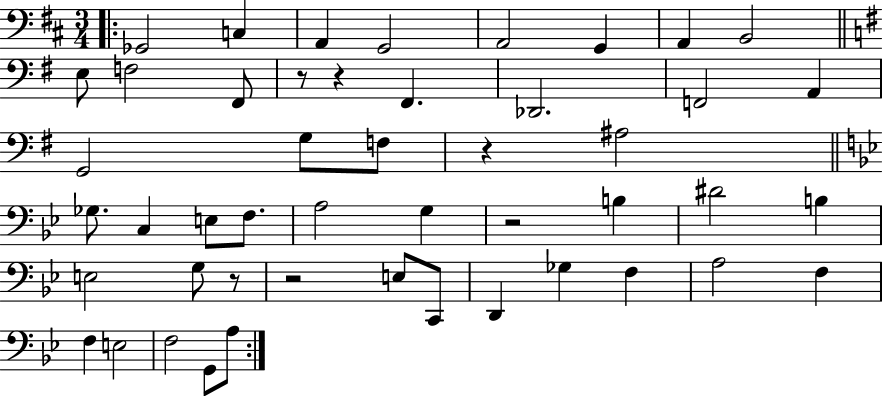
{
  \clef bass
  \numericTimeSignature
  \time 3/4
  \key d \major
  \repeat volta 2 { \bar ".|:" ges,2 c4 | a,4 g,2 | a,2 g,4 | a,4 b,2 | \break \bar "||" \break \key g \major e8 f2 fis,8 | r8 r4 fis,4. | des,2. | f,2 a,4 | \break g,2 g8 f8 | r4 ais2 | \bar "||" \break \key bes \major ges8. c4 e8 f8. | a2 g4 | r2 b4 | dis'2 b4 | \break e2 g8 r8 | r2 e8 c,8 | d,4 ges4 f4 | a2 f4 | \break f4 e2 | f2 g,8 a8 | }
}